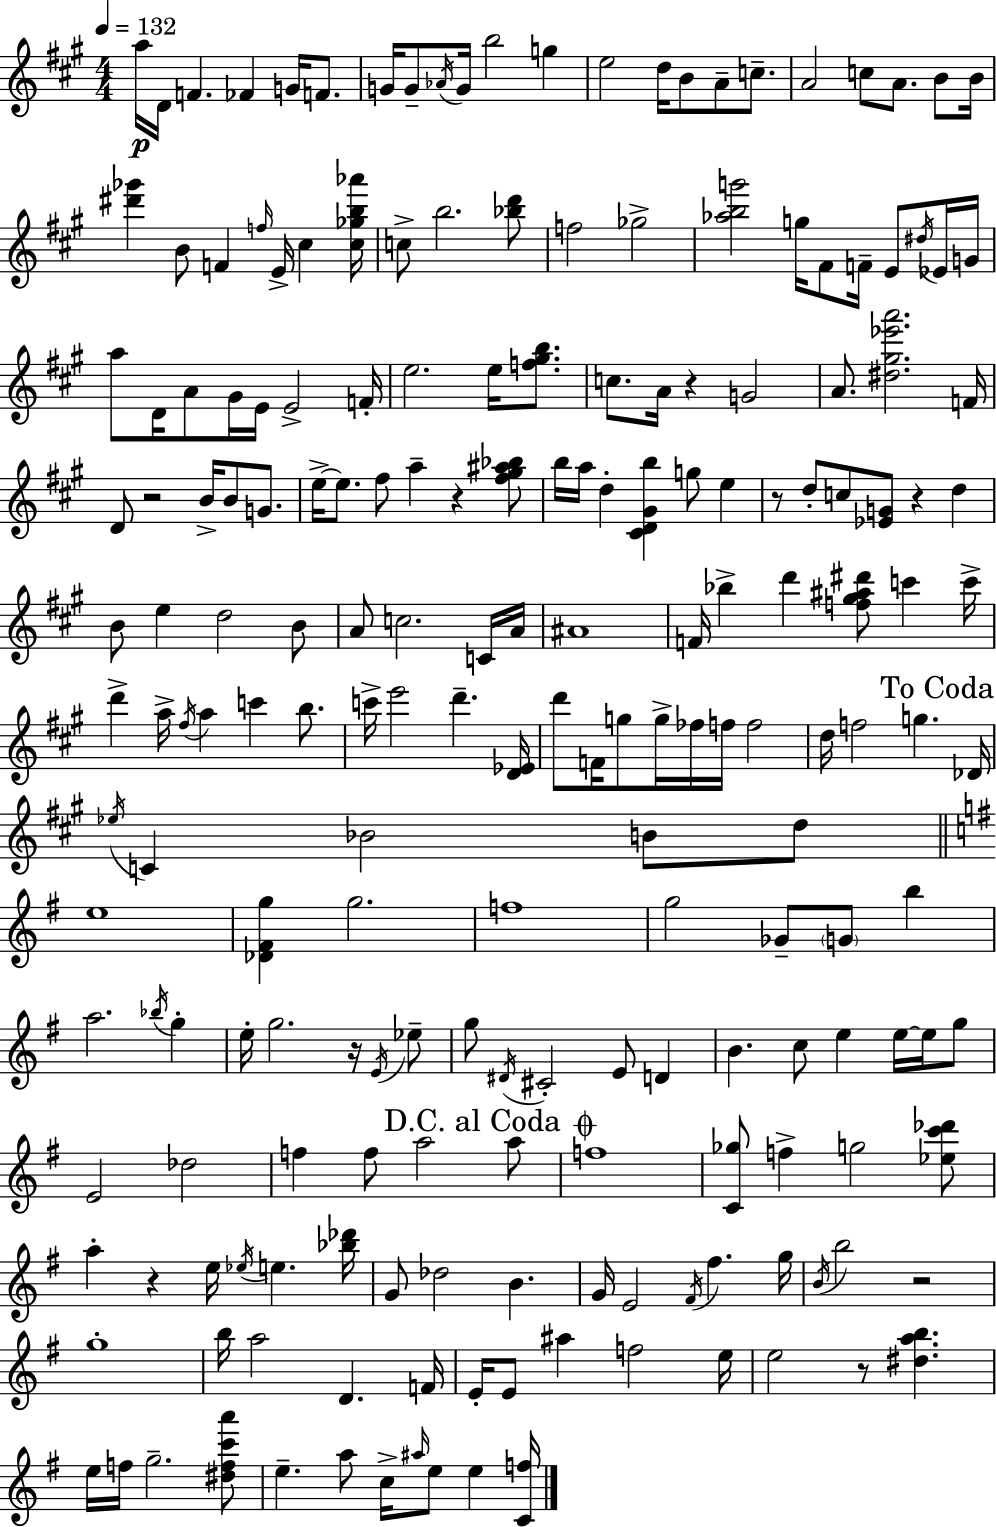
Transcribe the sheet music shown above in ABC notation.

X:1
T:
M:4/4
L:1/8
Q:1/4=132
K:A
!p!a/2 D/2 =F3 _F2 =G/2 =F3/2 | =G/2 !tenuto!=G {/_A/2} =G/2 b4 =g2 | e4 d/2 B !tenuto!A !tenuto!=c3/2 | A4 =c A3/2 B B/2 |
[^d'_g']2 B =F2 {=f/2} !accent!E/2 c2 [c_gb_a']/2 | !accent!=c b6 [_bd'] | =f4 !accent!_g4 | [_ab=g']4 =g/2 F !tenuto!=F/2 E {/^d/2} _E/2 =G/2 |
a D/2 A G/2 E/2 !accent!E4 .=F/2 | e6 e/2 [=fgb]3/2 | =c3/2 A/2 z2 =G4 | A3/2 [^dg_e'a']6 =F/2 |
D z4 !accent!B/2 B =G3/2 | !accent!e/2- e3/2 f !tenuto!a2 z2 [fg^a_b] | b/2 a/2 .d2 [CDGb]2 =g e2 | z .d =c [_E=G] z2 d2 |
B e2 d4 B | A =c6 =C/2 A/2 | ^A8 | =F/2 !accent!_b2 d'2 [=fg^a^d'] =c'2 !accent!=c'/2 |
!accent!d'2 !accent!a/2 {/f/2} a2 =c'2 b3/2 | !accent!=c'/2 e'4 !tenuto!d'3 [D_E]/2 | d' =F/2 =g !accent!=g/2 _f/2 =f/2 =f4 | d/2 =f4 =g3 _D/2 "^To Coda"|
{/_e/2} =C2 _B4 =B d ||
K:Em
e8 | [_DFg]2 g6 | =f8 | g4 !tenuto!_G =G b2 |
a6 {/_b/2} .g2 | .e/2 g6 z/2 {/E/2} !tenuto!_e | g {/^D/2} .^C4 E =D2 | B3 c e2 e/2- e/2 g |
E4 _d4 | =f2 =f a4 a "^D.C. al Coda"| !coda!=f8 | [C_g] !accent!=f2 =g4 [_ec'_d'] |
.a2 z2 e/2 {/_e/2} =e3 [_b_d']/2 | G _d4 B3 | G/2 E4 {/F/2} f3 g/2 | {/B/2} b4 z4 |
.g8 | b/2 a4 D3 =F/2 | .E/2 E ^a2 =f4 e/2 | e4 z [^dab]3 |
e/2 =f/2 !tenuto!g6 [^d=fc'a'] | !tenuto!e3 a !accent!c/2 {^a/2} e e2 [C=f]/2 |]